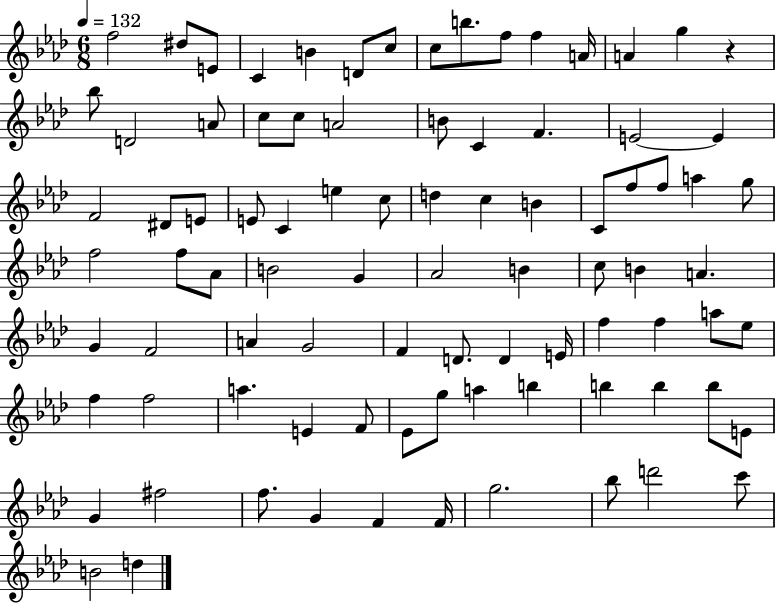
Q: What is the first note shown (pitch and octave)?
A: F5